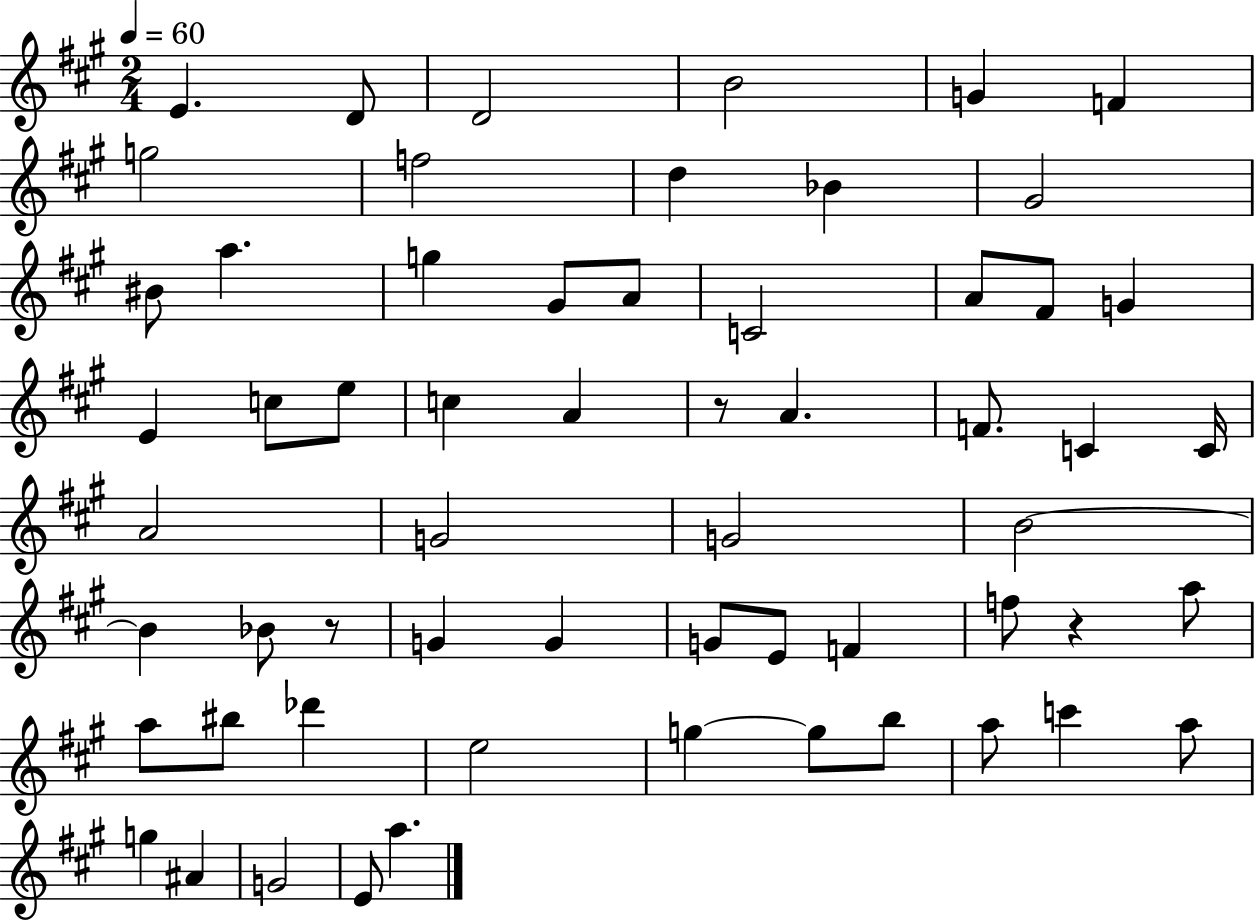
{
  \clef treble
  \numericTimeSignature
  \time 2/4
  \key a \major
  \tempo 4 = 60
  e'4. d'8 | d'2 | b'2 | g'4 f'4 | \break g''2 | f''2 | d''4 bes'4 | gis'2 | \break bis'8 a''4. | g''4 gis'8 a'8 | c'2 | a'8 fis'8 g'4 | \break e'4 c''8 e''8 | c''4 a'4 | r8 a'4. | f'8. c'4 c'16 | \break a'2 | g'2 | g'2 | b'2~ | \break b'4 bes'8 r8 | g'4 g'4 | g'8 e'8 f'4 | f''8 r4 a''8 | \break a''8 bis''8 des'''4 | e''2 | g''4~ g''8 b''8 | a''8 c'''4 a''8 | \break g''4 ais'4 | g'2 | e'8 a''4. | \bar "|."
}